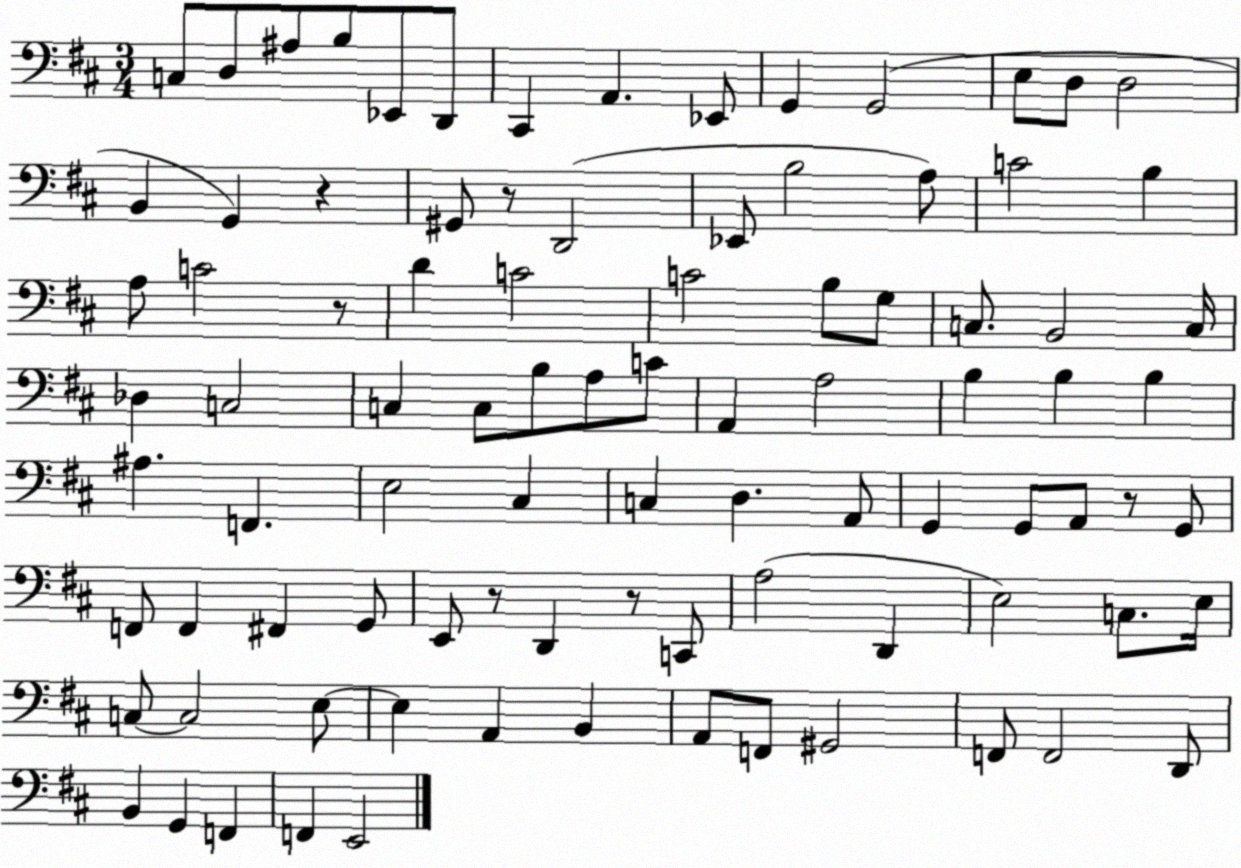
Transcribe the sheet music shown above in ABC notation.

X:1
T:
M:3/4
L:1/8
K:D clef=bass
=C, D, ^A, B, _E,, D,, | C,,2 A,,3 _E,, | G,,2 (G,,4 | E, D, D,4 |
B,,2 G,,2) z2 | ^G,, z (D,,4 | _E,, B,4 A,) | =C4 B,2 |
A, =C4 z | D2 =C4 | =C4 B, G, | =C,3/2 B,,4 =C,/2 |
_D,2 =C,4 | =C,2 =C, B, A, =C | A,,2 A,4 | B,2 B,2 B,2 |
^A,3 =F,,3 | E,4 C,2 | =C,2 D,3 A,, | G,,2 G,, A,, z G,, |
=F,, =F,,2 ^F,,2 G,, | E,, z D,,2 z =C,, | (A,4 D,,2 | E,4) =C,3/2 E,/2 |
=C,- =C,4 E,- | E,2 A,,2 B,,2 | A,, =F,, ^G,,4 | =F,, =F,,4 D,, |
B,,2 G,,2 =F,,2 | =F,,2 E,,4 |]